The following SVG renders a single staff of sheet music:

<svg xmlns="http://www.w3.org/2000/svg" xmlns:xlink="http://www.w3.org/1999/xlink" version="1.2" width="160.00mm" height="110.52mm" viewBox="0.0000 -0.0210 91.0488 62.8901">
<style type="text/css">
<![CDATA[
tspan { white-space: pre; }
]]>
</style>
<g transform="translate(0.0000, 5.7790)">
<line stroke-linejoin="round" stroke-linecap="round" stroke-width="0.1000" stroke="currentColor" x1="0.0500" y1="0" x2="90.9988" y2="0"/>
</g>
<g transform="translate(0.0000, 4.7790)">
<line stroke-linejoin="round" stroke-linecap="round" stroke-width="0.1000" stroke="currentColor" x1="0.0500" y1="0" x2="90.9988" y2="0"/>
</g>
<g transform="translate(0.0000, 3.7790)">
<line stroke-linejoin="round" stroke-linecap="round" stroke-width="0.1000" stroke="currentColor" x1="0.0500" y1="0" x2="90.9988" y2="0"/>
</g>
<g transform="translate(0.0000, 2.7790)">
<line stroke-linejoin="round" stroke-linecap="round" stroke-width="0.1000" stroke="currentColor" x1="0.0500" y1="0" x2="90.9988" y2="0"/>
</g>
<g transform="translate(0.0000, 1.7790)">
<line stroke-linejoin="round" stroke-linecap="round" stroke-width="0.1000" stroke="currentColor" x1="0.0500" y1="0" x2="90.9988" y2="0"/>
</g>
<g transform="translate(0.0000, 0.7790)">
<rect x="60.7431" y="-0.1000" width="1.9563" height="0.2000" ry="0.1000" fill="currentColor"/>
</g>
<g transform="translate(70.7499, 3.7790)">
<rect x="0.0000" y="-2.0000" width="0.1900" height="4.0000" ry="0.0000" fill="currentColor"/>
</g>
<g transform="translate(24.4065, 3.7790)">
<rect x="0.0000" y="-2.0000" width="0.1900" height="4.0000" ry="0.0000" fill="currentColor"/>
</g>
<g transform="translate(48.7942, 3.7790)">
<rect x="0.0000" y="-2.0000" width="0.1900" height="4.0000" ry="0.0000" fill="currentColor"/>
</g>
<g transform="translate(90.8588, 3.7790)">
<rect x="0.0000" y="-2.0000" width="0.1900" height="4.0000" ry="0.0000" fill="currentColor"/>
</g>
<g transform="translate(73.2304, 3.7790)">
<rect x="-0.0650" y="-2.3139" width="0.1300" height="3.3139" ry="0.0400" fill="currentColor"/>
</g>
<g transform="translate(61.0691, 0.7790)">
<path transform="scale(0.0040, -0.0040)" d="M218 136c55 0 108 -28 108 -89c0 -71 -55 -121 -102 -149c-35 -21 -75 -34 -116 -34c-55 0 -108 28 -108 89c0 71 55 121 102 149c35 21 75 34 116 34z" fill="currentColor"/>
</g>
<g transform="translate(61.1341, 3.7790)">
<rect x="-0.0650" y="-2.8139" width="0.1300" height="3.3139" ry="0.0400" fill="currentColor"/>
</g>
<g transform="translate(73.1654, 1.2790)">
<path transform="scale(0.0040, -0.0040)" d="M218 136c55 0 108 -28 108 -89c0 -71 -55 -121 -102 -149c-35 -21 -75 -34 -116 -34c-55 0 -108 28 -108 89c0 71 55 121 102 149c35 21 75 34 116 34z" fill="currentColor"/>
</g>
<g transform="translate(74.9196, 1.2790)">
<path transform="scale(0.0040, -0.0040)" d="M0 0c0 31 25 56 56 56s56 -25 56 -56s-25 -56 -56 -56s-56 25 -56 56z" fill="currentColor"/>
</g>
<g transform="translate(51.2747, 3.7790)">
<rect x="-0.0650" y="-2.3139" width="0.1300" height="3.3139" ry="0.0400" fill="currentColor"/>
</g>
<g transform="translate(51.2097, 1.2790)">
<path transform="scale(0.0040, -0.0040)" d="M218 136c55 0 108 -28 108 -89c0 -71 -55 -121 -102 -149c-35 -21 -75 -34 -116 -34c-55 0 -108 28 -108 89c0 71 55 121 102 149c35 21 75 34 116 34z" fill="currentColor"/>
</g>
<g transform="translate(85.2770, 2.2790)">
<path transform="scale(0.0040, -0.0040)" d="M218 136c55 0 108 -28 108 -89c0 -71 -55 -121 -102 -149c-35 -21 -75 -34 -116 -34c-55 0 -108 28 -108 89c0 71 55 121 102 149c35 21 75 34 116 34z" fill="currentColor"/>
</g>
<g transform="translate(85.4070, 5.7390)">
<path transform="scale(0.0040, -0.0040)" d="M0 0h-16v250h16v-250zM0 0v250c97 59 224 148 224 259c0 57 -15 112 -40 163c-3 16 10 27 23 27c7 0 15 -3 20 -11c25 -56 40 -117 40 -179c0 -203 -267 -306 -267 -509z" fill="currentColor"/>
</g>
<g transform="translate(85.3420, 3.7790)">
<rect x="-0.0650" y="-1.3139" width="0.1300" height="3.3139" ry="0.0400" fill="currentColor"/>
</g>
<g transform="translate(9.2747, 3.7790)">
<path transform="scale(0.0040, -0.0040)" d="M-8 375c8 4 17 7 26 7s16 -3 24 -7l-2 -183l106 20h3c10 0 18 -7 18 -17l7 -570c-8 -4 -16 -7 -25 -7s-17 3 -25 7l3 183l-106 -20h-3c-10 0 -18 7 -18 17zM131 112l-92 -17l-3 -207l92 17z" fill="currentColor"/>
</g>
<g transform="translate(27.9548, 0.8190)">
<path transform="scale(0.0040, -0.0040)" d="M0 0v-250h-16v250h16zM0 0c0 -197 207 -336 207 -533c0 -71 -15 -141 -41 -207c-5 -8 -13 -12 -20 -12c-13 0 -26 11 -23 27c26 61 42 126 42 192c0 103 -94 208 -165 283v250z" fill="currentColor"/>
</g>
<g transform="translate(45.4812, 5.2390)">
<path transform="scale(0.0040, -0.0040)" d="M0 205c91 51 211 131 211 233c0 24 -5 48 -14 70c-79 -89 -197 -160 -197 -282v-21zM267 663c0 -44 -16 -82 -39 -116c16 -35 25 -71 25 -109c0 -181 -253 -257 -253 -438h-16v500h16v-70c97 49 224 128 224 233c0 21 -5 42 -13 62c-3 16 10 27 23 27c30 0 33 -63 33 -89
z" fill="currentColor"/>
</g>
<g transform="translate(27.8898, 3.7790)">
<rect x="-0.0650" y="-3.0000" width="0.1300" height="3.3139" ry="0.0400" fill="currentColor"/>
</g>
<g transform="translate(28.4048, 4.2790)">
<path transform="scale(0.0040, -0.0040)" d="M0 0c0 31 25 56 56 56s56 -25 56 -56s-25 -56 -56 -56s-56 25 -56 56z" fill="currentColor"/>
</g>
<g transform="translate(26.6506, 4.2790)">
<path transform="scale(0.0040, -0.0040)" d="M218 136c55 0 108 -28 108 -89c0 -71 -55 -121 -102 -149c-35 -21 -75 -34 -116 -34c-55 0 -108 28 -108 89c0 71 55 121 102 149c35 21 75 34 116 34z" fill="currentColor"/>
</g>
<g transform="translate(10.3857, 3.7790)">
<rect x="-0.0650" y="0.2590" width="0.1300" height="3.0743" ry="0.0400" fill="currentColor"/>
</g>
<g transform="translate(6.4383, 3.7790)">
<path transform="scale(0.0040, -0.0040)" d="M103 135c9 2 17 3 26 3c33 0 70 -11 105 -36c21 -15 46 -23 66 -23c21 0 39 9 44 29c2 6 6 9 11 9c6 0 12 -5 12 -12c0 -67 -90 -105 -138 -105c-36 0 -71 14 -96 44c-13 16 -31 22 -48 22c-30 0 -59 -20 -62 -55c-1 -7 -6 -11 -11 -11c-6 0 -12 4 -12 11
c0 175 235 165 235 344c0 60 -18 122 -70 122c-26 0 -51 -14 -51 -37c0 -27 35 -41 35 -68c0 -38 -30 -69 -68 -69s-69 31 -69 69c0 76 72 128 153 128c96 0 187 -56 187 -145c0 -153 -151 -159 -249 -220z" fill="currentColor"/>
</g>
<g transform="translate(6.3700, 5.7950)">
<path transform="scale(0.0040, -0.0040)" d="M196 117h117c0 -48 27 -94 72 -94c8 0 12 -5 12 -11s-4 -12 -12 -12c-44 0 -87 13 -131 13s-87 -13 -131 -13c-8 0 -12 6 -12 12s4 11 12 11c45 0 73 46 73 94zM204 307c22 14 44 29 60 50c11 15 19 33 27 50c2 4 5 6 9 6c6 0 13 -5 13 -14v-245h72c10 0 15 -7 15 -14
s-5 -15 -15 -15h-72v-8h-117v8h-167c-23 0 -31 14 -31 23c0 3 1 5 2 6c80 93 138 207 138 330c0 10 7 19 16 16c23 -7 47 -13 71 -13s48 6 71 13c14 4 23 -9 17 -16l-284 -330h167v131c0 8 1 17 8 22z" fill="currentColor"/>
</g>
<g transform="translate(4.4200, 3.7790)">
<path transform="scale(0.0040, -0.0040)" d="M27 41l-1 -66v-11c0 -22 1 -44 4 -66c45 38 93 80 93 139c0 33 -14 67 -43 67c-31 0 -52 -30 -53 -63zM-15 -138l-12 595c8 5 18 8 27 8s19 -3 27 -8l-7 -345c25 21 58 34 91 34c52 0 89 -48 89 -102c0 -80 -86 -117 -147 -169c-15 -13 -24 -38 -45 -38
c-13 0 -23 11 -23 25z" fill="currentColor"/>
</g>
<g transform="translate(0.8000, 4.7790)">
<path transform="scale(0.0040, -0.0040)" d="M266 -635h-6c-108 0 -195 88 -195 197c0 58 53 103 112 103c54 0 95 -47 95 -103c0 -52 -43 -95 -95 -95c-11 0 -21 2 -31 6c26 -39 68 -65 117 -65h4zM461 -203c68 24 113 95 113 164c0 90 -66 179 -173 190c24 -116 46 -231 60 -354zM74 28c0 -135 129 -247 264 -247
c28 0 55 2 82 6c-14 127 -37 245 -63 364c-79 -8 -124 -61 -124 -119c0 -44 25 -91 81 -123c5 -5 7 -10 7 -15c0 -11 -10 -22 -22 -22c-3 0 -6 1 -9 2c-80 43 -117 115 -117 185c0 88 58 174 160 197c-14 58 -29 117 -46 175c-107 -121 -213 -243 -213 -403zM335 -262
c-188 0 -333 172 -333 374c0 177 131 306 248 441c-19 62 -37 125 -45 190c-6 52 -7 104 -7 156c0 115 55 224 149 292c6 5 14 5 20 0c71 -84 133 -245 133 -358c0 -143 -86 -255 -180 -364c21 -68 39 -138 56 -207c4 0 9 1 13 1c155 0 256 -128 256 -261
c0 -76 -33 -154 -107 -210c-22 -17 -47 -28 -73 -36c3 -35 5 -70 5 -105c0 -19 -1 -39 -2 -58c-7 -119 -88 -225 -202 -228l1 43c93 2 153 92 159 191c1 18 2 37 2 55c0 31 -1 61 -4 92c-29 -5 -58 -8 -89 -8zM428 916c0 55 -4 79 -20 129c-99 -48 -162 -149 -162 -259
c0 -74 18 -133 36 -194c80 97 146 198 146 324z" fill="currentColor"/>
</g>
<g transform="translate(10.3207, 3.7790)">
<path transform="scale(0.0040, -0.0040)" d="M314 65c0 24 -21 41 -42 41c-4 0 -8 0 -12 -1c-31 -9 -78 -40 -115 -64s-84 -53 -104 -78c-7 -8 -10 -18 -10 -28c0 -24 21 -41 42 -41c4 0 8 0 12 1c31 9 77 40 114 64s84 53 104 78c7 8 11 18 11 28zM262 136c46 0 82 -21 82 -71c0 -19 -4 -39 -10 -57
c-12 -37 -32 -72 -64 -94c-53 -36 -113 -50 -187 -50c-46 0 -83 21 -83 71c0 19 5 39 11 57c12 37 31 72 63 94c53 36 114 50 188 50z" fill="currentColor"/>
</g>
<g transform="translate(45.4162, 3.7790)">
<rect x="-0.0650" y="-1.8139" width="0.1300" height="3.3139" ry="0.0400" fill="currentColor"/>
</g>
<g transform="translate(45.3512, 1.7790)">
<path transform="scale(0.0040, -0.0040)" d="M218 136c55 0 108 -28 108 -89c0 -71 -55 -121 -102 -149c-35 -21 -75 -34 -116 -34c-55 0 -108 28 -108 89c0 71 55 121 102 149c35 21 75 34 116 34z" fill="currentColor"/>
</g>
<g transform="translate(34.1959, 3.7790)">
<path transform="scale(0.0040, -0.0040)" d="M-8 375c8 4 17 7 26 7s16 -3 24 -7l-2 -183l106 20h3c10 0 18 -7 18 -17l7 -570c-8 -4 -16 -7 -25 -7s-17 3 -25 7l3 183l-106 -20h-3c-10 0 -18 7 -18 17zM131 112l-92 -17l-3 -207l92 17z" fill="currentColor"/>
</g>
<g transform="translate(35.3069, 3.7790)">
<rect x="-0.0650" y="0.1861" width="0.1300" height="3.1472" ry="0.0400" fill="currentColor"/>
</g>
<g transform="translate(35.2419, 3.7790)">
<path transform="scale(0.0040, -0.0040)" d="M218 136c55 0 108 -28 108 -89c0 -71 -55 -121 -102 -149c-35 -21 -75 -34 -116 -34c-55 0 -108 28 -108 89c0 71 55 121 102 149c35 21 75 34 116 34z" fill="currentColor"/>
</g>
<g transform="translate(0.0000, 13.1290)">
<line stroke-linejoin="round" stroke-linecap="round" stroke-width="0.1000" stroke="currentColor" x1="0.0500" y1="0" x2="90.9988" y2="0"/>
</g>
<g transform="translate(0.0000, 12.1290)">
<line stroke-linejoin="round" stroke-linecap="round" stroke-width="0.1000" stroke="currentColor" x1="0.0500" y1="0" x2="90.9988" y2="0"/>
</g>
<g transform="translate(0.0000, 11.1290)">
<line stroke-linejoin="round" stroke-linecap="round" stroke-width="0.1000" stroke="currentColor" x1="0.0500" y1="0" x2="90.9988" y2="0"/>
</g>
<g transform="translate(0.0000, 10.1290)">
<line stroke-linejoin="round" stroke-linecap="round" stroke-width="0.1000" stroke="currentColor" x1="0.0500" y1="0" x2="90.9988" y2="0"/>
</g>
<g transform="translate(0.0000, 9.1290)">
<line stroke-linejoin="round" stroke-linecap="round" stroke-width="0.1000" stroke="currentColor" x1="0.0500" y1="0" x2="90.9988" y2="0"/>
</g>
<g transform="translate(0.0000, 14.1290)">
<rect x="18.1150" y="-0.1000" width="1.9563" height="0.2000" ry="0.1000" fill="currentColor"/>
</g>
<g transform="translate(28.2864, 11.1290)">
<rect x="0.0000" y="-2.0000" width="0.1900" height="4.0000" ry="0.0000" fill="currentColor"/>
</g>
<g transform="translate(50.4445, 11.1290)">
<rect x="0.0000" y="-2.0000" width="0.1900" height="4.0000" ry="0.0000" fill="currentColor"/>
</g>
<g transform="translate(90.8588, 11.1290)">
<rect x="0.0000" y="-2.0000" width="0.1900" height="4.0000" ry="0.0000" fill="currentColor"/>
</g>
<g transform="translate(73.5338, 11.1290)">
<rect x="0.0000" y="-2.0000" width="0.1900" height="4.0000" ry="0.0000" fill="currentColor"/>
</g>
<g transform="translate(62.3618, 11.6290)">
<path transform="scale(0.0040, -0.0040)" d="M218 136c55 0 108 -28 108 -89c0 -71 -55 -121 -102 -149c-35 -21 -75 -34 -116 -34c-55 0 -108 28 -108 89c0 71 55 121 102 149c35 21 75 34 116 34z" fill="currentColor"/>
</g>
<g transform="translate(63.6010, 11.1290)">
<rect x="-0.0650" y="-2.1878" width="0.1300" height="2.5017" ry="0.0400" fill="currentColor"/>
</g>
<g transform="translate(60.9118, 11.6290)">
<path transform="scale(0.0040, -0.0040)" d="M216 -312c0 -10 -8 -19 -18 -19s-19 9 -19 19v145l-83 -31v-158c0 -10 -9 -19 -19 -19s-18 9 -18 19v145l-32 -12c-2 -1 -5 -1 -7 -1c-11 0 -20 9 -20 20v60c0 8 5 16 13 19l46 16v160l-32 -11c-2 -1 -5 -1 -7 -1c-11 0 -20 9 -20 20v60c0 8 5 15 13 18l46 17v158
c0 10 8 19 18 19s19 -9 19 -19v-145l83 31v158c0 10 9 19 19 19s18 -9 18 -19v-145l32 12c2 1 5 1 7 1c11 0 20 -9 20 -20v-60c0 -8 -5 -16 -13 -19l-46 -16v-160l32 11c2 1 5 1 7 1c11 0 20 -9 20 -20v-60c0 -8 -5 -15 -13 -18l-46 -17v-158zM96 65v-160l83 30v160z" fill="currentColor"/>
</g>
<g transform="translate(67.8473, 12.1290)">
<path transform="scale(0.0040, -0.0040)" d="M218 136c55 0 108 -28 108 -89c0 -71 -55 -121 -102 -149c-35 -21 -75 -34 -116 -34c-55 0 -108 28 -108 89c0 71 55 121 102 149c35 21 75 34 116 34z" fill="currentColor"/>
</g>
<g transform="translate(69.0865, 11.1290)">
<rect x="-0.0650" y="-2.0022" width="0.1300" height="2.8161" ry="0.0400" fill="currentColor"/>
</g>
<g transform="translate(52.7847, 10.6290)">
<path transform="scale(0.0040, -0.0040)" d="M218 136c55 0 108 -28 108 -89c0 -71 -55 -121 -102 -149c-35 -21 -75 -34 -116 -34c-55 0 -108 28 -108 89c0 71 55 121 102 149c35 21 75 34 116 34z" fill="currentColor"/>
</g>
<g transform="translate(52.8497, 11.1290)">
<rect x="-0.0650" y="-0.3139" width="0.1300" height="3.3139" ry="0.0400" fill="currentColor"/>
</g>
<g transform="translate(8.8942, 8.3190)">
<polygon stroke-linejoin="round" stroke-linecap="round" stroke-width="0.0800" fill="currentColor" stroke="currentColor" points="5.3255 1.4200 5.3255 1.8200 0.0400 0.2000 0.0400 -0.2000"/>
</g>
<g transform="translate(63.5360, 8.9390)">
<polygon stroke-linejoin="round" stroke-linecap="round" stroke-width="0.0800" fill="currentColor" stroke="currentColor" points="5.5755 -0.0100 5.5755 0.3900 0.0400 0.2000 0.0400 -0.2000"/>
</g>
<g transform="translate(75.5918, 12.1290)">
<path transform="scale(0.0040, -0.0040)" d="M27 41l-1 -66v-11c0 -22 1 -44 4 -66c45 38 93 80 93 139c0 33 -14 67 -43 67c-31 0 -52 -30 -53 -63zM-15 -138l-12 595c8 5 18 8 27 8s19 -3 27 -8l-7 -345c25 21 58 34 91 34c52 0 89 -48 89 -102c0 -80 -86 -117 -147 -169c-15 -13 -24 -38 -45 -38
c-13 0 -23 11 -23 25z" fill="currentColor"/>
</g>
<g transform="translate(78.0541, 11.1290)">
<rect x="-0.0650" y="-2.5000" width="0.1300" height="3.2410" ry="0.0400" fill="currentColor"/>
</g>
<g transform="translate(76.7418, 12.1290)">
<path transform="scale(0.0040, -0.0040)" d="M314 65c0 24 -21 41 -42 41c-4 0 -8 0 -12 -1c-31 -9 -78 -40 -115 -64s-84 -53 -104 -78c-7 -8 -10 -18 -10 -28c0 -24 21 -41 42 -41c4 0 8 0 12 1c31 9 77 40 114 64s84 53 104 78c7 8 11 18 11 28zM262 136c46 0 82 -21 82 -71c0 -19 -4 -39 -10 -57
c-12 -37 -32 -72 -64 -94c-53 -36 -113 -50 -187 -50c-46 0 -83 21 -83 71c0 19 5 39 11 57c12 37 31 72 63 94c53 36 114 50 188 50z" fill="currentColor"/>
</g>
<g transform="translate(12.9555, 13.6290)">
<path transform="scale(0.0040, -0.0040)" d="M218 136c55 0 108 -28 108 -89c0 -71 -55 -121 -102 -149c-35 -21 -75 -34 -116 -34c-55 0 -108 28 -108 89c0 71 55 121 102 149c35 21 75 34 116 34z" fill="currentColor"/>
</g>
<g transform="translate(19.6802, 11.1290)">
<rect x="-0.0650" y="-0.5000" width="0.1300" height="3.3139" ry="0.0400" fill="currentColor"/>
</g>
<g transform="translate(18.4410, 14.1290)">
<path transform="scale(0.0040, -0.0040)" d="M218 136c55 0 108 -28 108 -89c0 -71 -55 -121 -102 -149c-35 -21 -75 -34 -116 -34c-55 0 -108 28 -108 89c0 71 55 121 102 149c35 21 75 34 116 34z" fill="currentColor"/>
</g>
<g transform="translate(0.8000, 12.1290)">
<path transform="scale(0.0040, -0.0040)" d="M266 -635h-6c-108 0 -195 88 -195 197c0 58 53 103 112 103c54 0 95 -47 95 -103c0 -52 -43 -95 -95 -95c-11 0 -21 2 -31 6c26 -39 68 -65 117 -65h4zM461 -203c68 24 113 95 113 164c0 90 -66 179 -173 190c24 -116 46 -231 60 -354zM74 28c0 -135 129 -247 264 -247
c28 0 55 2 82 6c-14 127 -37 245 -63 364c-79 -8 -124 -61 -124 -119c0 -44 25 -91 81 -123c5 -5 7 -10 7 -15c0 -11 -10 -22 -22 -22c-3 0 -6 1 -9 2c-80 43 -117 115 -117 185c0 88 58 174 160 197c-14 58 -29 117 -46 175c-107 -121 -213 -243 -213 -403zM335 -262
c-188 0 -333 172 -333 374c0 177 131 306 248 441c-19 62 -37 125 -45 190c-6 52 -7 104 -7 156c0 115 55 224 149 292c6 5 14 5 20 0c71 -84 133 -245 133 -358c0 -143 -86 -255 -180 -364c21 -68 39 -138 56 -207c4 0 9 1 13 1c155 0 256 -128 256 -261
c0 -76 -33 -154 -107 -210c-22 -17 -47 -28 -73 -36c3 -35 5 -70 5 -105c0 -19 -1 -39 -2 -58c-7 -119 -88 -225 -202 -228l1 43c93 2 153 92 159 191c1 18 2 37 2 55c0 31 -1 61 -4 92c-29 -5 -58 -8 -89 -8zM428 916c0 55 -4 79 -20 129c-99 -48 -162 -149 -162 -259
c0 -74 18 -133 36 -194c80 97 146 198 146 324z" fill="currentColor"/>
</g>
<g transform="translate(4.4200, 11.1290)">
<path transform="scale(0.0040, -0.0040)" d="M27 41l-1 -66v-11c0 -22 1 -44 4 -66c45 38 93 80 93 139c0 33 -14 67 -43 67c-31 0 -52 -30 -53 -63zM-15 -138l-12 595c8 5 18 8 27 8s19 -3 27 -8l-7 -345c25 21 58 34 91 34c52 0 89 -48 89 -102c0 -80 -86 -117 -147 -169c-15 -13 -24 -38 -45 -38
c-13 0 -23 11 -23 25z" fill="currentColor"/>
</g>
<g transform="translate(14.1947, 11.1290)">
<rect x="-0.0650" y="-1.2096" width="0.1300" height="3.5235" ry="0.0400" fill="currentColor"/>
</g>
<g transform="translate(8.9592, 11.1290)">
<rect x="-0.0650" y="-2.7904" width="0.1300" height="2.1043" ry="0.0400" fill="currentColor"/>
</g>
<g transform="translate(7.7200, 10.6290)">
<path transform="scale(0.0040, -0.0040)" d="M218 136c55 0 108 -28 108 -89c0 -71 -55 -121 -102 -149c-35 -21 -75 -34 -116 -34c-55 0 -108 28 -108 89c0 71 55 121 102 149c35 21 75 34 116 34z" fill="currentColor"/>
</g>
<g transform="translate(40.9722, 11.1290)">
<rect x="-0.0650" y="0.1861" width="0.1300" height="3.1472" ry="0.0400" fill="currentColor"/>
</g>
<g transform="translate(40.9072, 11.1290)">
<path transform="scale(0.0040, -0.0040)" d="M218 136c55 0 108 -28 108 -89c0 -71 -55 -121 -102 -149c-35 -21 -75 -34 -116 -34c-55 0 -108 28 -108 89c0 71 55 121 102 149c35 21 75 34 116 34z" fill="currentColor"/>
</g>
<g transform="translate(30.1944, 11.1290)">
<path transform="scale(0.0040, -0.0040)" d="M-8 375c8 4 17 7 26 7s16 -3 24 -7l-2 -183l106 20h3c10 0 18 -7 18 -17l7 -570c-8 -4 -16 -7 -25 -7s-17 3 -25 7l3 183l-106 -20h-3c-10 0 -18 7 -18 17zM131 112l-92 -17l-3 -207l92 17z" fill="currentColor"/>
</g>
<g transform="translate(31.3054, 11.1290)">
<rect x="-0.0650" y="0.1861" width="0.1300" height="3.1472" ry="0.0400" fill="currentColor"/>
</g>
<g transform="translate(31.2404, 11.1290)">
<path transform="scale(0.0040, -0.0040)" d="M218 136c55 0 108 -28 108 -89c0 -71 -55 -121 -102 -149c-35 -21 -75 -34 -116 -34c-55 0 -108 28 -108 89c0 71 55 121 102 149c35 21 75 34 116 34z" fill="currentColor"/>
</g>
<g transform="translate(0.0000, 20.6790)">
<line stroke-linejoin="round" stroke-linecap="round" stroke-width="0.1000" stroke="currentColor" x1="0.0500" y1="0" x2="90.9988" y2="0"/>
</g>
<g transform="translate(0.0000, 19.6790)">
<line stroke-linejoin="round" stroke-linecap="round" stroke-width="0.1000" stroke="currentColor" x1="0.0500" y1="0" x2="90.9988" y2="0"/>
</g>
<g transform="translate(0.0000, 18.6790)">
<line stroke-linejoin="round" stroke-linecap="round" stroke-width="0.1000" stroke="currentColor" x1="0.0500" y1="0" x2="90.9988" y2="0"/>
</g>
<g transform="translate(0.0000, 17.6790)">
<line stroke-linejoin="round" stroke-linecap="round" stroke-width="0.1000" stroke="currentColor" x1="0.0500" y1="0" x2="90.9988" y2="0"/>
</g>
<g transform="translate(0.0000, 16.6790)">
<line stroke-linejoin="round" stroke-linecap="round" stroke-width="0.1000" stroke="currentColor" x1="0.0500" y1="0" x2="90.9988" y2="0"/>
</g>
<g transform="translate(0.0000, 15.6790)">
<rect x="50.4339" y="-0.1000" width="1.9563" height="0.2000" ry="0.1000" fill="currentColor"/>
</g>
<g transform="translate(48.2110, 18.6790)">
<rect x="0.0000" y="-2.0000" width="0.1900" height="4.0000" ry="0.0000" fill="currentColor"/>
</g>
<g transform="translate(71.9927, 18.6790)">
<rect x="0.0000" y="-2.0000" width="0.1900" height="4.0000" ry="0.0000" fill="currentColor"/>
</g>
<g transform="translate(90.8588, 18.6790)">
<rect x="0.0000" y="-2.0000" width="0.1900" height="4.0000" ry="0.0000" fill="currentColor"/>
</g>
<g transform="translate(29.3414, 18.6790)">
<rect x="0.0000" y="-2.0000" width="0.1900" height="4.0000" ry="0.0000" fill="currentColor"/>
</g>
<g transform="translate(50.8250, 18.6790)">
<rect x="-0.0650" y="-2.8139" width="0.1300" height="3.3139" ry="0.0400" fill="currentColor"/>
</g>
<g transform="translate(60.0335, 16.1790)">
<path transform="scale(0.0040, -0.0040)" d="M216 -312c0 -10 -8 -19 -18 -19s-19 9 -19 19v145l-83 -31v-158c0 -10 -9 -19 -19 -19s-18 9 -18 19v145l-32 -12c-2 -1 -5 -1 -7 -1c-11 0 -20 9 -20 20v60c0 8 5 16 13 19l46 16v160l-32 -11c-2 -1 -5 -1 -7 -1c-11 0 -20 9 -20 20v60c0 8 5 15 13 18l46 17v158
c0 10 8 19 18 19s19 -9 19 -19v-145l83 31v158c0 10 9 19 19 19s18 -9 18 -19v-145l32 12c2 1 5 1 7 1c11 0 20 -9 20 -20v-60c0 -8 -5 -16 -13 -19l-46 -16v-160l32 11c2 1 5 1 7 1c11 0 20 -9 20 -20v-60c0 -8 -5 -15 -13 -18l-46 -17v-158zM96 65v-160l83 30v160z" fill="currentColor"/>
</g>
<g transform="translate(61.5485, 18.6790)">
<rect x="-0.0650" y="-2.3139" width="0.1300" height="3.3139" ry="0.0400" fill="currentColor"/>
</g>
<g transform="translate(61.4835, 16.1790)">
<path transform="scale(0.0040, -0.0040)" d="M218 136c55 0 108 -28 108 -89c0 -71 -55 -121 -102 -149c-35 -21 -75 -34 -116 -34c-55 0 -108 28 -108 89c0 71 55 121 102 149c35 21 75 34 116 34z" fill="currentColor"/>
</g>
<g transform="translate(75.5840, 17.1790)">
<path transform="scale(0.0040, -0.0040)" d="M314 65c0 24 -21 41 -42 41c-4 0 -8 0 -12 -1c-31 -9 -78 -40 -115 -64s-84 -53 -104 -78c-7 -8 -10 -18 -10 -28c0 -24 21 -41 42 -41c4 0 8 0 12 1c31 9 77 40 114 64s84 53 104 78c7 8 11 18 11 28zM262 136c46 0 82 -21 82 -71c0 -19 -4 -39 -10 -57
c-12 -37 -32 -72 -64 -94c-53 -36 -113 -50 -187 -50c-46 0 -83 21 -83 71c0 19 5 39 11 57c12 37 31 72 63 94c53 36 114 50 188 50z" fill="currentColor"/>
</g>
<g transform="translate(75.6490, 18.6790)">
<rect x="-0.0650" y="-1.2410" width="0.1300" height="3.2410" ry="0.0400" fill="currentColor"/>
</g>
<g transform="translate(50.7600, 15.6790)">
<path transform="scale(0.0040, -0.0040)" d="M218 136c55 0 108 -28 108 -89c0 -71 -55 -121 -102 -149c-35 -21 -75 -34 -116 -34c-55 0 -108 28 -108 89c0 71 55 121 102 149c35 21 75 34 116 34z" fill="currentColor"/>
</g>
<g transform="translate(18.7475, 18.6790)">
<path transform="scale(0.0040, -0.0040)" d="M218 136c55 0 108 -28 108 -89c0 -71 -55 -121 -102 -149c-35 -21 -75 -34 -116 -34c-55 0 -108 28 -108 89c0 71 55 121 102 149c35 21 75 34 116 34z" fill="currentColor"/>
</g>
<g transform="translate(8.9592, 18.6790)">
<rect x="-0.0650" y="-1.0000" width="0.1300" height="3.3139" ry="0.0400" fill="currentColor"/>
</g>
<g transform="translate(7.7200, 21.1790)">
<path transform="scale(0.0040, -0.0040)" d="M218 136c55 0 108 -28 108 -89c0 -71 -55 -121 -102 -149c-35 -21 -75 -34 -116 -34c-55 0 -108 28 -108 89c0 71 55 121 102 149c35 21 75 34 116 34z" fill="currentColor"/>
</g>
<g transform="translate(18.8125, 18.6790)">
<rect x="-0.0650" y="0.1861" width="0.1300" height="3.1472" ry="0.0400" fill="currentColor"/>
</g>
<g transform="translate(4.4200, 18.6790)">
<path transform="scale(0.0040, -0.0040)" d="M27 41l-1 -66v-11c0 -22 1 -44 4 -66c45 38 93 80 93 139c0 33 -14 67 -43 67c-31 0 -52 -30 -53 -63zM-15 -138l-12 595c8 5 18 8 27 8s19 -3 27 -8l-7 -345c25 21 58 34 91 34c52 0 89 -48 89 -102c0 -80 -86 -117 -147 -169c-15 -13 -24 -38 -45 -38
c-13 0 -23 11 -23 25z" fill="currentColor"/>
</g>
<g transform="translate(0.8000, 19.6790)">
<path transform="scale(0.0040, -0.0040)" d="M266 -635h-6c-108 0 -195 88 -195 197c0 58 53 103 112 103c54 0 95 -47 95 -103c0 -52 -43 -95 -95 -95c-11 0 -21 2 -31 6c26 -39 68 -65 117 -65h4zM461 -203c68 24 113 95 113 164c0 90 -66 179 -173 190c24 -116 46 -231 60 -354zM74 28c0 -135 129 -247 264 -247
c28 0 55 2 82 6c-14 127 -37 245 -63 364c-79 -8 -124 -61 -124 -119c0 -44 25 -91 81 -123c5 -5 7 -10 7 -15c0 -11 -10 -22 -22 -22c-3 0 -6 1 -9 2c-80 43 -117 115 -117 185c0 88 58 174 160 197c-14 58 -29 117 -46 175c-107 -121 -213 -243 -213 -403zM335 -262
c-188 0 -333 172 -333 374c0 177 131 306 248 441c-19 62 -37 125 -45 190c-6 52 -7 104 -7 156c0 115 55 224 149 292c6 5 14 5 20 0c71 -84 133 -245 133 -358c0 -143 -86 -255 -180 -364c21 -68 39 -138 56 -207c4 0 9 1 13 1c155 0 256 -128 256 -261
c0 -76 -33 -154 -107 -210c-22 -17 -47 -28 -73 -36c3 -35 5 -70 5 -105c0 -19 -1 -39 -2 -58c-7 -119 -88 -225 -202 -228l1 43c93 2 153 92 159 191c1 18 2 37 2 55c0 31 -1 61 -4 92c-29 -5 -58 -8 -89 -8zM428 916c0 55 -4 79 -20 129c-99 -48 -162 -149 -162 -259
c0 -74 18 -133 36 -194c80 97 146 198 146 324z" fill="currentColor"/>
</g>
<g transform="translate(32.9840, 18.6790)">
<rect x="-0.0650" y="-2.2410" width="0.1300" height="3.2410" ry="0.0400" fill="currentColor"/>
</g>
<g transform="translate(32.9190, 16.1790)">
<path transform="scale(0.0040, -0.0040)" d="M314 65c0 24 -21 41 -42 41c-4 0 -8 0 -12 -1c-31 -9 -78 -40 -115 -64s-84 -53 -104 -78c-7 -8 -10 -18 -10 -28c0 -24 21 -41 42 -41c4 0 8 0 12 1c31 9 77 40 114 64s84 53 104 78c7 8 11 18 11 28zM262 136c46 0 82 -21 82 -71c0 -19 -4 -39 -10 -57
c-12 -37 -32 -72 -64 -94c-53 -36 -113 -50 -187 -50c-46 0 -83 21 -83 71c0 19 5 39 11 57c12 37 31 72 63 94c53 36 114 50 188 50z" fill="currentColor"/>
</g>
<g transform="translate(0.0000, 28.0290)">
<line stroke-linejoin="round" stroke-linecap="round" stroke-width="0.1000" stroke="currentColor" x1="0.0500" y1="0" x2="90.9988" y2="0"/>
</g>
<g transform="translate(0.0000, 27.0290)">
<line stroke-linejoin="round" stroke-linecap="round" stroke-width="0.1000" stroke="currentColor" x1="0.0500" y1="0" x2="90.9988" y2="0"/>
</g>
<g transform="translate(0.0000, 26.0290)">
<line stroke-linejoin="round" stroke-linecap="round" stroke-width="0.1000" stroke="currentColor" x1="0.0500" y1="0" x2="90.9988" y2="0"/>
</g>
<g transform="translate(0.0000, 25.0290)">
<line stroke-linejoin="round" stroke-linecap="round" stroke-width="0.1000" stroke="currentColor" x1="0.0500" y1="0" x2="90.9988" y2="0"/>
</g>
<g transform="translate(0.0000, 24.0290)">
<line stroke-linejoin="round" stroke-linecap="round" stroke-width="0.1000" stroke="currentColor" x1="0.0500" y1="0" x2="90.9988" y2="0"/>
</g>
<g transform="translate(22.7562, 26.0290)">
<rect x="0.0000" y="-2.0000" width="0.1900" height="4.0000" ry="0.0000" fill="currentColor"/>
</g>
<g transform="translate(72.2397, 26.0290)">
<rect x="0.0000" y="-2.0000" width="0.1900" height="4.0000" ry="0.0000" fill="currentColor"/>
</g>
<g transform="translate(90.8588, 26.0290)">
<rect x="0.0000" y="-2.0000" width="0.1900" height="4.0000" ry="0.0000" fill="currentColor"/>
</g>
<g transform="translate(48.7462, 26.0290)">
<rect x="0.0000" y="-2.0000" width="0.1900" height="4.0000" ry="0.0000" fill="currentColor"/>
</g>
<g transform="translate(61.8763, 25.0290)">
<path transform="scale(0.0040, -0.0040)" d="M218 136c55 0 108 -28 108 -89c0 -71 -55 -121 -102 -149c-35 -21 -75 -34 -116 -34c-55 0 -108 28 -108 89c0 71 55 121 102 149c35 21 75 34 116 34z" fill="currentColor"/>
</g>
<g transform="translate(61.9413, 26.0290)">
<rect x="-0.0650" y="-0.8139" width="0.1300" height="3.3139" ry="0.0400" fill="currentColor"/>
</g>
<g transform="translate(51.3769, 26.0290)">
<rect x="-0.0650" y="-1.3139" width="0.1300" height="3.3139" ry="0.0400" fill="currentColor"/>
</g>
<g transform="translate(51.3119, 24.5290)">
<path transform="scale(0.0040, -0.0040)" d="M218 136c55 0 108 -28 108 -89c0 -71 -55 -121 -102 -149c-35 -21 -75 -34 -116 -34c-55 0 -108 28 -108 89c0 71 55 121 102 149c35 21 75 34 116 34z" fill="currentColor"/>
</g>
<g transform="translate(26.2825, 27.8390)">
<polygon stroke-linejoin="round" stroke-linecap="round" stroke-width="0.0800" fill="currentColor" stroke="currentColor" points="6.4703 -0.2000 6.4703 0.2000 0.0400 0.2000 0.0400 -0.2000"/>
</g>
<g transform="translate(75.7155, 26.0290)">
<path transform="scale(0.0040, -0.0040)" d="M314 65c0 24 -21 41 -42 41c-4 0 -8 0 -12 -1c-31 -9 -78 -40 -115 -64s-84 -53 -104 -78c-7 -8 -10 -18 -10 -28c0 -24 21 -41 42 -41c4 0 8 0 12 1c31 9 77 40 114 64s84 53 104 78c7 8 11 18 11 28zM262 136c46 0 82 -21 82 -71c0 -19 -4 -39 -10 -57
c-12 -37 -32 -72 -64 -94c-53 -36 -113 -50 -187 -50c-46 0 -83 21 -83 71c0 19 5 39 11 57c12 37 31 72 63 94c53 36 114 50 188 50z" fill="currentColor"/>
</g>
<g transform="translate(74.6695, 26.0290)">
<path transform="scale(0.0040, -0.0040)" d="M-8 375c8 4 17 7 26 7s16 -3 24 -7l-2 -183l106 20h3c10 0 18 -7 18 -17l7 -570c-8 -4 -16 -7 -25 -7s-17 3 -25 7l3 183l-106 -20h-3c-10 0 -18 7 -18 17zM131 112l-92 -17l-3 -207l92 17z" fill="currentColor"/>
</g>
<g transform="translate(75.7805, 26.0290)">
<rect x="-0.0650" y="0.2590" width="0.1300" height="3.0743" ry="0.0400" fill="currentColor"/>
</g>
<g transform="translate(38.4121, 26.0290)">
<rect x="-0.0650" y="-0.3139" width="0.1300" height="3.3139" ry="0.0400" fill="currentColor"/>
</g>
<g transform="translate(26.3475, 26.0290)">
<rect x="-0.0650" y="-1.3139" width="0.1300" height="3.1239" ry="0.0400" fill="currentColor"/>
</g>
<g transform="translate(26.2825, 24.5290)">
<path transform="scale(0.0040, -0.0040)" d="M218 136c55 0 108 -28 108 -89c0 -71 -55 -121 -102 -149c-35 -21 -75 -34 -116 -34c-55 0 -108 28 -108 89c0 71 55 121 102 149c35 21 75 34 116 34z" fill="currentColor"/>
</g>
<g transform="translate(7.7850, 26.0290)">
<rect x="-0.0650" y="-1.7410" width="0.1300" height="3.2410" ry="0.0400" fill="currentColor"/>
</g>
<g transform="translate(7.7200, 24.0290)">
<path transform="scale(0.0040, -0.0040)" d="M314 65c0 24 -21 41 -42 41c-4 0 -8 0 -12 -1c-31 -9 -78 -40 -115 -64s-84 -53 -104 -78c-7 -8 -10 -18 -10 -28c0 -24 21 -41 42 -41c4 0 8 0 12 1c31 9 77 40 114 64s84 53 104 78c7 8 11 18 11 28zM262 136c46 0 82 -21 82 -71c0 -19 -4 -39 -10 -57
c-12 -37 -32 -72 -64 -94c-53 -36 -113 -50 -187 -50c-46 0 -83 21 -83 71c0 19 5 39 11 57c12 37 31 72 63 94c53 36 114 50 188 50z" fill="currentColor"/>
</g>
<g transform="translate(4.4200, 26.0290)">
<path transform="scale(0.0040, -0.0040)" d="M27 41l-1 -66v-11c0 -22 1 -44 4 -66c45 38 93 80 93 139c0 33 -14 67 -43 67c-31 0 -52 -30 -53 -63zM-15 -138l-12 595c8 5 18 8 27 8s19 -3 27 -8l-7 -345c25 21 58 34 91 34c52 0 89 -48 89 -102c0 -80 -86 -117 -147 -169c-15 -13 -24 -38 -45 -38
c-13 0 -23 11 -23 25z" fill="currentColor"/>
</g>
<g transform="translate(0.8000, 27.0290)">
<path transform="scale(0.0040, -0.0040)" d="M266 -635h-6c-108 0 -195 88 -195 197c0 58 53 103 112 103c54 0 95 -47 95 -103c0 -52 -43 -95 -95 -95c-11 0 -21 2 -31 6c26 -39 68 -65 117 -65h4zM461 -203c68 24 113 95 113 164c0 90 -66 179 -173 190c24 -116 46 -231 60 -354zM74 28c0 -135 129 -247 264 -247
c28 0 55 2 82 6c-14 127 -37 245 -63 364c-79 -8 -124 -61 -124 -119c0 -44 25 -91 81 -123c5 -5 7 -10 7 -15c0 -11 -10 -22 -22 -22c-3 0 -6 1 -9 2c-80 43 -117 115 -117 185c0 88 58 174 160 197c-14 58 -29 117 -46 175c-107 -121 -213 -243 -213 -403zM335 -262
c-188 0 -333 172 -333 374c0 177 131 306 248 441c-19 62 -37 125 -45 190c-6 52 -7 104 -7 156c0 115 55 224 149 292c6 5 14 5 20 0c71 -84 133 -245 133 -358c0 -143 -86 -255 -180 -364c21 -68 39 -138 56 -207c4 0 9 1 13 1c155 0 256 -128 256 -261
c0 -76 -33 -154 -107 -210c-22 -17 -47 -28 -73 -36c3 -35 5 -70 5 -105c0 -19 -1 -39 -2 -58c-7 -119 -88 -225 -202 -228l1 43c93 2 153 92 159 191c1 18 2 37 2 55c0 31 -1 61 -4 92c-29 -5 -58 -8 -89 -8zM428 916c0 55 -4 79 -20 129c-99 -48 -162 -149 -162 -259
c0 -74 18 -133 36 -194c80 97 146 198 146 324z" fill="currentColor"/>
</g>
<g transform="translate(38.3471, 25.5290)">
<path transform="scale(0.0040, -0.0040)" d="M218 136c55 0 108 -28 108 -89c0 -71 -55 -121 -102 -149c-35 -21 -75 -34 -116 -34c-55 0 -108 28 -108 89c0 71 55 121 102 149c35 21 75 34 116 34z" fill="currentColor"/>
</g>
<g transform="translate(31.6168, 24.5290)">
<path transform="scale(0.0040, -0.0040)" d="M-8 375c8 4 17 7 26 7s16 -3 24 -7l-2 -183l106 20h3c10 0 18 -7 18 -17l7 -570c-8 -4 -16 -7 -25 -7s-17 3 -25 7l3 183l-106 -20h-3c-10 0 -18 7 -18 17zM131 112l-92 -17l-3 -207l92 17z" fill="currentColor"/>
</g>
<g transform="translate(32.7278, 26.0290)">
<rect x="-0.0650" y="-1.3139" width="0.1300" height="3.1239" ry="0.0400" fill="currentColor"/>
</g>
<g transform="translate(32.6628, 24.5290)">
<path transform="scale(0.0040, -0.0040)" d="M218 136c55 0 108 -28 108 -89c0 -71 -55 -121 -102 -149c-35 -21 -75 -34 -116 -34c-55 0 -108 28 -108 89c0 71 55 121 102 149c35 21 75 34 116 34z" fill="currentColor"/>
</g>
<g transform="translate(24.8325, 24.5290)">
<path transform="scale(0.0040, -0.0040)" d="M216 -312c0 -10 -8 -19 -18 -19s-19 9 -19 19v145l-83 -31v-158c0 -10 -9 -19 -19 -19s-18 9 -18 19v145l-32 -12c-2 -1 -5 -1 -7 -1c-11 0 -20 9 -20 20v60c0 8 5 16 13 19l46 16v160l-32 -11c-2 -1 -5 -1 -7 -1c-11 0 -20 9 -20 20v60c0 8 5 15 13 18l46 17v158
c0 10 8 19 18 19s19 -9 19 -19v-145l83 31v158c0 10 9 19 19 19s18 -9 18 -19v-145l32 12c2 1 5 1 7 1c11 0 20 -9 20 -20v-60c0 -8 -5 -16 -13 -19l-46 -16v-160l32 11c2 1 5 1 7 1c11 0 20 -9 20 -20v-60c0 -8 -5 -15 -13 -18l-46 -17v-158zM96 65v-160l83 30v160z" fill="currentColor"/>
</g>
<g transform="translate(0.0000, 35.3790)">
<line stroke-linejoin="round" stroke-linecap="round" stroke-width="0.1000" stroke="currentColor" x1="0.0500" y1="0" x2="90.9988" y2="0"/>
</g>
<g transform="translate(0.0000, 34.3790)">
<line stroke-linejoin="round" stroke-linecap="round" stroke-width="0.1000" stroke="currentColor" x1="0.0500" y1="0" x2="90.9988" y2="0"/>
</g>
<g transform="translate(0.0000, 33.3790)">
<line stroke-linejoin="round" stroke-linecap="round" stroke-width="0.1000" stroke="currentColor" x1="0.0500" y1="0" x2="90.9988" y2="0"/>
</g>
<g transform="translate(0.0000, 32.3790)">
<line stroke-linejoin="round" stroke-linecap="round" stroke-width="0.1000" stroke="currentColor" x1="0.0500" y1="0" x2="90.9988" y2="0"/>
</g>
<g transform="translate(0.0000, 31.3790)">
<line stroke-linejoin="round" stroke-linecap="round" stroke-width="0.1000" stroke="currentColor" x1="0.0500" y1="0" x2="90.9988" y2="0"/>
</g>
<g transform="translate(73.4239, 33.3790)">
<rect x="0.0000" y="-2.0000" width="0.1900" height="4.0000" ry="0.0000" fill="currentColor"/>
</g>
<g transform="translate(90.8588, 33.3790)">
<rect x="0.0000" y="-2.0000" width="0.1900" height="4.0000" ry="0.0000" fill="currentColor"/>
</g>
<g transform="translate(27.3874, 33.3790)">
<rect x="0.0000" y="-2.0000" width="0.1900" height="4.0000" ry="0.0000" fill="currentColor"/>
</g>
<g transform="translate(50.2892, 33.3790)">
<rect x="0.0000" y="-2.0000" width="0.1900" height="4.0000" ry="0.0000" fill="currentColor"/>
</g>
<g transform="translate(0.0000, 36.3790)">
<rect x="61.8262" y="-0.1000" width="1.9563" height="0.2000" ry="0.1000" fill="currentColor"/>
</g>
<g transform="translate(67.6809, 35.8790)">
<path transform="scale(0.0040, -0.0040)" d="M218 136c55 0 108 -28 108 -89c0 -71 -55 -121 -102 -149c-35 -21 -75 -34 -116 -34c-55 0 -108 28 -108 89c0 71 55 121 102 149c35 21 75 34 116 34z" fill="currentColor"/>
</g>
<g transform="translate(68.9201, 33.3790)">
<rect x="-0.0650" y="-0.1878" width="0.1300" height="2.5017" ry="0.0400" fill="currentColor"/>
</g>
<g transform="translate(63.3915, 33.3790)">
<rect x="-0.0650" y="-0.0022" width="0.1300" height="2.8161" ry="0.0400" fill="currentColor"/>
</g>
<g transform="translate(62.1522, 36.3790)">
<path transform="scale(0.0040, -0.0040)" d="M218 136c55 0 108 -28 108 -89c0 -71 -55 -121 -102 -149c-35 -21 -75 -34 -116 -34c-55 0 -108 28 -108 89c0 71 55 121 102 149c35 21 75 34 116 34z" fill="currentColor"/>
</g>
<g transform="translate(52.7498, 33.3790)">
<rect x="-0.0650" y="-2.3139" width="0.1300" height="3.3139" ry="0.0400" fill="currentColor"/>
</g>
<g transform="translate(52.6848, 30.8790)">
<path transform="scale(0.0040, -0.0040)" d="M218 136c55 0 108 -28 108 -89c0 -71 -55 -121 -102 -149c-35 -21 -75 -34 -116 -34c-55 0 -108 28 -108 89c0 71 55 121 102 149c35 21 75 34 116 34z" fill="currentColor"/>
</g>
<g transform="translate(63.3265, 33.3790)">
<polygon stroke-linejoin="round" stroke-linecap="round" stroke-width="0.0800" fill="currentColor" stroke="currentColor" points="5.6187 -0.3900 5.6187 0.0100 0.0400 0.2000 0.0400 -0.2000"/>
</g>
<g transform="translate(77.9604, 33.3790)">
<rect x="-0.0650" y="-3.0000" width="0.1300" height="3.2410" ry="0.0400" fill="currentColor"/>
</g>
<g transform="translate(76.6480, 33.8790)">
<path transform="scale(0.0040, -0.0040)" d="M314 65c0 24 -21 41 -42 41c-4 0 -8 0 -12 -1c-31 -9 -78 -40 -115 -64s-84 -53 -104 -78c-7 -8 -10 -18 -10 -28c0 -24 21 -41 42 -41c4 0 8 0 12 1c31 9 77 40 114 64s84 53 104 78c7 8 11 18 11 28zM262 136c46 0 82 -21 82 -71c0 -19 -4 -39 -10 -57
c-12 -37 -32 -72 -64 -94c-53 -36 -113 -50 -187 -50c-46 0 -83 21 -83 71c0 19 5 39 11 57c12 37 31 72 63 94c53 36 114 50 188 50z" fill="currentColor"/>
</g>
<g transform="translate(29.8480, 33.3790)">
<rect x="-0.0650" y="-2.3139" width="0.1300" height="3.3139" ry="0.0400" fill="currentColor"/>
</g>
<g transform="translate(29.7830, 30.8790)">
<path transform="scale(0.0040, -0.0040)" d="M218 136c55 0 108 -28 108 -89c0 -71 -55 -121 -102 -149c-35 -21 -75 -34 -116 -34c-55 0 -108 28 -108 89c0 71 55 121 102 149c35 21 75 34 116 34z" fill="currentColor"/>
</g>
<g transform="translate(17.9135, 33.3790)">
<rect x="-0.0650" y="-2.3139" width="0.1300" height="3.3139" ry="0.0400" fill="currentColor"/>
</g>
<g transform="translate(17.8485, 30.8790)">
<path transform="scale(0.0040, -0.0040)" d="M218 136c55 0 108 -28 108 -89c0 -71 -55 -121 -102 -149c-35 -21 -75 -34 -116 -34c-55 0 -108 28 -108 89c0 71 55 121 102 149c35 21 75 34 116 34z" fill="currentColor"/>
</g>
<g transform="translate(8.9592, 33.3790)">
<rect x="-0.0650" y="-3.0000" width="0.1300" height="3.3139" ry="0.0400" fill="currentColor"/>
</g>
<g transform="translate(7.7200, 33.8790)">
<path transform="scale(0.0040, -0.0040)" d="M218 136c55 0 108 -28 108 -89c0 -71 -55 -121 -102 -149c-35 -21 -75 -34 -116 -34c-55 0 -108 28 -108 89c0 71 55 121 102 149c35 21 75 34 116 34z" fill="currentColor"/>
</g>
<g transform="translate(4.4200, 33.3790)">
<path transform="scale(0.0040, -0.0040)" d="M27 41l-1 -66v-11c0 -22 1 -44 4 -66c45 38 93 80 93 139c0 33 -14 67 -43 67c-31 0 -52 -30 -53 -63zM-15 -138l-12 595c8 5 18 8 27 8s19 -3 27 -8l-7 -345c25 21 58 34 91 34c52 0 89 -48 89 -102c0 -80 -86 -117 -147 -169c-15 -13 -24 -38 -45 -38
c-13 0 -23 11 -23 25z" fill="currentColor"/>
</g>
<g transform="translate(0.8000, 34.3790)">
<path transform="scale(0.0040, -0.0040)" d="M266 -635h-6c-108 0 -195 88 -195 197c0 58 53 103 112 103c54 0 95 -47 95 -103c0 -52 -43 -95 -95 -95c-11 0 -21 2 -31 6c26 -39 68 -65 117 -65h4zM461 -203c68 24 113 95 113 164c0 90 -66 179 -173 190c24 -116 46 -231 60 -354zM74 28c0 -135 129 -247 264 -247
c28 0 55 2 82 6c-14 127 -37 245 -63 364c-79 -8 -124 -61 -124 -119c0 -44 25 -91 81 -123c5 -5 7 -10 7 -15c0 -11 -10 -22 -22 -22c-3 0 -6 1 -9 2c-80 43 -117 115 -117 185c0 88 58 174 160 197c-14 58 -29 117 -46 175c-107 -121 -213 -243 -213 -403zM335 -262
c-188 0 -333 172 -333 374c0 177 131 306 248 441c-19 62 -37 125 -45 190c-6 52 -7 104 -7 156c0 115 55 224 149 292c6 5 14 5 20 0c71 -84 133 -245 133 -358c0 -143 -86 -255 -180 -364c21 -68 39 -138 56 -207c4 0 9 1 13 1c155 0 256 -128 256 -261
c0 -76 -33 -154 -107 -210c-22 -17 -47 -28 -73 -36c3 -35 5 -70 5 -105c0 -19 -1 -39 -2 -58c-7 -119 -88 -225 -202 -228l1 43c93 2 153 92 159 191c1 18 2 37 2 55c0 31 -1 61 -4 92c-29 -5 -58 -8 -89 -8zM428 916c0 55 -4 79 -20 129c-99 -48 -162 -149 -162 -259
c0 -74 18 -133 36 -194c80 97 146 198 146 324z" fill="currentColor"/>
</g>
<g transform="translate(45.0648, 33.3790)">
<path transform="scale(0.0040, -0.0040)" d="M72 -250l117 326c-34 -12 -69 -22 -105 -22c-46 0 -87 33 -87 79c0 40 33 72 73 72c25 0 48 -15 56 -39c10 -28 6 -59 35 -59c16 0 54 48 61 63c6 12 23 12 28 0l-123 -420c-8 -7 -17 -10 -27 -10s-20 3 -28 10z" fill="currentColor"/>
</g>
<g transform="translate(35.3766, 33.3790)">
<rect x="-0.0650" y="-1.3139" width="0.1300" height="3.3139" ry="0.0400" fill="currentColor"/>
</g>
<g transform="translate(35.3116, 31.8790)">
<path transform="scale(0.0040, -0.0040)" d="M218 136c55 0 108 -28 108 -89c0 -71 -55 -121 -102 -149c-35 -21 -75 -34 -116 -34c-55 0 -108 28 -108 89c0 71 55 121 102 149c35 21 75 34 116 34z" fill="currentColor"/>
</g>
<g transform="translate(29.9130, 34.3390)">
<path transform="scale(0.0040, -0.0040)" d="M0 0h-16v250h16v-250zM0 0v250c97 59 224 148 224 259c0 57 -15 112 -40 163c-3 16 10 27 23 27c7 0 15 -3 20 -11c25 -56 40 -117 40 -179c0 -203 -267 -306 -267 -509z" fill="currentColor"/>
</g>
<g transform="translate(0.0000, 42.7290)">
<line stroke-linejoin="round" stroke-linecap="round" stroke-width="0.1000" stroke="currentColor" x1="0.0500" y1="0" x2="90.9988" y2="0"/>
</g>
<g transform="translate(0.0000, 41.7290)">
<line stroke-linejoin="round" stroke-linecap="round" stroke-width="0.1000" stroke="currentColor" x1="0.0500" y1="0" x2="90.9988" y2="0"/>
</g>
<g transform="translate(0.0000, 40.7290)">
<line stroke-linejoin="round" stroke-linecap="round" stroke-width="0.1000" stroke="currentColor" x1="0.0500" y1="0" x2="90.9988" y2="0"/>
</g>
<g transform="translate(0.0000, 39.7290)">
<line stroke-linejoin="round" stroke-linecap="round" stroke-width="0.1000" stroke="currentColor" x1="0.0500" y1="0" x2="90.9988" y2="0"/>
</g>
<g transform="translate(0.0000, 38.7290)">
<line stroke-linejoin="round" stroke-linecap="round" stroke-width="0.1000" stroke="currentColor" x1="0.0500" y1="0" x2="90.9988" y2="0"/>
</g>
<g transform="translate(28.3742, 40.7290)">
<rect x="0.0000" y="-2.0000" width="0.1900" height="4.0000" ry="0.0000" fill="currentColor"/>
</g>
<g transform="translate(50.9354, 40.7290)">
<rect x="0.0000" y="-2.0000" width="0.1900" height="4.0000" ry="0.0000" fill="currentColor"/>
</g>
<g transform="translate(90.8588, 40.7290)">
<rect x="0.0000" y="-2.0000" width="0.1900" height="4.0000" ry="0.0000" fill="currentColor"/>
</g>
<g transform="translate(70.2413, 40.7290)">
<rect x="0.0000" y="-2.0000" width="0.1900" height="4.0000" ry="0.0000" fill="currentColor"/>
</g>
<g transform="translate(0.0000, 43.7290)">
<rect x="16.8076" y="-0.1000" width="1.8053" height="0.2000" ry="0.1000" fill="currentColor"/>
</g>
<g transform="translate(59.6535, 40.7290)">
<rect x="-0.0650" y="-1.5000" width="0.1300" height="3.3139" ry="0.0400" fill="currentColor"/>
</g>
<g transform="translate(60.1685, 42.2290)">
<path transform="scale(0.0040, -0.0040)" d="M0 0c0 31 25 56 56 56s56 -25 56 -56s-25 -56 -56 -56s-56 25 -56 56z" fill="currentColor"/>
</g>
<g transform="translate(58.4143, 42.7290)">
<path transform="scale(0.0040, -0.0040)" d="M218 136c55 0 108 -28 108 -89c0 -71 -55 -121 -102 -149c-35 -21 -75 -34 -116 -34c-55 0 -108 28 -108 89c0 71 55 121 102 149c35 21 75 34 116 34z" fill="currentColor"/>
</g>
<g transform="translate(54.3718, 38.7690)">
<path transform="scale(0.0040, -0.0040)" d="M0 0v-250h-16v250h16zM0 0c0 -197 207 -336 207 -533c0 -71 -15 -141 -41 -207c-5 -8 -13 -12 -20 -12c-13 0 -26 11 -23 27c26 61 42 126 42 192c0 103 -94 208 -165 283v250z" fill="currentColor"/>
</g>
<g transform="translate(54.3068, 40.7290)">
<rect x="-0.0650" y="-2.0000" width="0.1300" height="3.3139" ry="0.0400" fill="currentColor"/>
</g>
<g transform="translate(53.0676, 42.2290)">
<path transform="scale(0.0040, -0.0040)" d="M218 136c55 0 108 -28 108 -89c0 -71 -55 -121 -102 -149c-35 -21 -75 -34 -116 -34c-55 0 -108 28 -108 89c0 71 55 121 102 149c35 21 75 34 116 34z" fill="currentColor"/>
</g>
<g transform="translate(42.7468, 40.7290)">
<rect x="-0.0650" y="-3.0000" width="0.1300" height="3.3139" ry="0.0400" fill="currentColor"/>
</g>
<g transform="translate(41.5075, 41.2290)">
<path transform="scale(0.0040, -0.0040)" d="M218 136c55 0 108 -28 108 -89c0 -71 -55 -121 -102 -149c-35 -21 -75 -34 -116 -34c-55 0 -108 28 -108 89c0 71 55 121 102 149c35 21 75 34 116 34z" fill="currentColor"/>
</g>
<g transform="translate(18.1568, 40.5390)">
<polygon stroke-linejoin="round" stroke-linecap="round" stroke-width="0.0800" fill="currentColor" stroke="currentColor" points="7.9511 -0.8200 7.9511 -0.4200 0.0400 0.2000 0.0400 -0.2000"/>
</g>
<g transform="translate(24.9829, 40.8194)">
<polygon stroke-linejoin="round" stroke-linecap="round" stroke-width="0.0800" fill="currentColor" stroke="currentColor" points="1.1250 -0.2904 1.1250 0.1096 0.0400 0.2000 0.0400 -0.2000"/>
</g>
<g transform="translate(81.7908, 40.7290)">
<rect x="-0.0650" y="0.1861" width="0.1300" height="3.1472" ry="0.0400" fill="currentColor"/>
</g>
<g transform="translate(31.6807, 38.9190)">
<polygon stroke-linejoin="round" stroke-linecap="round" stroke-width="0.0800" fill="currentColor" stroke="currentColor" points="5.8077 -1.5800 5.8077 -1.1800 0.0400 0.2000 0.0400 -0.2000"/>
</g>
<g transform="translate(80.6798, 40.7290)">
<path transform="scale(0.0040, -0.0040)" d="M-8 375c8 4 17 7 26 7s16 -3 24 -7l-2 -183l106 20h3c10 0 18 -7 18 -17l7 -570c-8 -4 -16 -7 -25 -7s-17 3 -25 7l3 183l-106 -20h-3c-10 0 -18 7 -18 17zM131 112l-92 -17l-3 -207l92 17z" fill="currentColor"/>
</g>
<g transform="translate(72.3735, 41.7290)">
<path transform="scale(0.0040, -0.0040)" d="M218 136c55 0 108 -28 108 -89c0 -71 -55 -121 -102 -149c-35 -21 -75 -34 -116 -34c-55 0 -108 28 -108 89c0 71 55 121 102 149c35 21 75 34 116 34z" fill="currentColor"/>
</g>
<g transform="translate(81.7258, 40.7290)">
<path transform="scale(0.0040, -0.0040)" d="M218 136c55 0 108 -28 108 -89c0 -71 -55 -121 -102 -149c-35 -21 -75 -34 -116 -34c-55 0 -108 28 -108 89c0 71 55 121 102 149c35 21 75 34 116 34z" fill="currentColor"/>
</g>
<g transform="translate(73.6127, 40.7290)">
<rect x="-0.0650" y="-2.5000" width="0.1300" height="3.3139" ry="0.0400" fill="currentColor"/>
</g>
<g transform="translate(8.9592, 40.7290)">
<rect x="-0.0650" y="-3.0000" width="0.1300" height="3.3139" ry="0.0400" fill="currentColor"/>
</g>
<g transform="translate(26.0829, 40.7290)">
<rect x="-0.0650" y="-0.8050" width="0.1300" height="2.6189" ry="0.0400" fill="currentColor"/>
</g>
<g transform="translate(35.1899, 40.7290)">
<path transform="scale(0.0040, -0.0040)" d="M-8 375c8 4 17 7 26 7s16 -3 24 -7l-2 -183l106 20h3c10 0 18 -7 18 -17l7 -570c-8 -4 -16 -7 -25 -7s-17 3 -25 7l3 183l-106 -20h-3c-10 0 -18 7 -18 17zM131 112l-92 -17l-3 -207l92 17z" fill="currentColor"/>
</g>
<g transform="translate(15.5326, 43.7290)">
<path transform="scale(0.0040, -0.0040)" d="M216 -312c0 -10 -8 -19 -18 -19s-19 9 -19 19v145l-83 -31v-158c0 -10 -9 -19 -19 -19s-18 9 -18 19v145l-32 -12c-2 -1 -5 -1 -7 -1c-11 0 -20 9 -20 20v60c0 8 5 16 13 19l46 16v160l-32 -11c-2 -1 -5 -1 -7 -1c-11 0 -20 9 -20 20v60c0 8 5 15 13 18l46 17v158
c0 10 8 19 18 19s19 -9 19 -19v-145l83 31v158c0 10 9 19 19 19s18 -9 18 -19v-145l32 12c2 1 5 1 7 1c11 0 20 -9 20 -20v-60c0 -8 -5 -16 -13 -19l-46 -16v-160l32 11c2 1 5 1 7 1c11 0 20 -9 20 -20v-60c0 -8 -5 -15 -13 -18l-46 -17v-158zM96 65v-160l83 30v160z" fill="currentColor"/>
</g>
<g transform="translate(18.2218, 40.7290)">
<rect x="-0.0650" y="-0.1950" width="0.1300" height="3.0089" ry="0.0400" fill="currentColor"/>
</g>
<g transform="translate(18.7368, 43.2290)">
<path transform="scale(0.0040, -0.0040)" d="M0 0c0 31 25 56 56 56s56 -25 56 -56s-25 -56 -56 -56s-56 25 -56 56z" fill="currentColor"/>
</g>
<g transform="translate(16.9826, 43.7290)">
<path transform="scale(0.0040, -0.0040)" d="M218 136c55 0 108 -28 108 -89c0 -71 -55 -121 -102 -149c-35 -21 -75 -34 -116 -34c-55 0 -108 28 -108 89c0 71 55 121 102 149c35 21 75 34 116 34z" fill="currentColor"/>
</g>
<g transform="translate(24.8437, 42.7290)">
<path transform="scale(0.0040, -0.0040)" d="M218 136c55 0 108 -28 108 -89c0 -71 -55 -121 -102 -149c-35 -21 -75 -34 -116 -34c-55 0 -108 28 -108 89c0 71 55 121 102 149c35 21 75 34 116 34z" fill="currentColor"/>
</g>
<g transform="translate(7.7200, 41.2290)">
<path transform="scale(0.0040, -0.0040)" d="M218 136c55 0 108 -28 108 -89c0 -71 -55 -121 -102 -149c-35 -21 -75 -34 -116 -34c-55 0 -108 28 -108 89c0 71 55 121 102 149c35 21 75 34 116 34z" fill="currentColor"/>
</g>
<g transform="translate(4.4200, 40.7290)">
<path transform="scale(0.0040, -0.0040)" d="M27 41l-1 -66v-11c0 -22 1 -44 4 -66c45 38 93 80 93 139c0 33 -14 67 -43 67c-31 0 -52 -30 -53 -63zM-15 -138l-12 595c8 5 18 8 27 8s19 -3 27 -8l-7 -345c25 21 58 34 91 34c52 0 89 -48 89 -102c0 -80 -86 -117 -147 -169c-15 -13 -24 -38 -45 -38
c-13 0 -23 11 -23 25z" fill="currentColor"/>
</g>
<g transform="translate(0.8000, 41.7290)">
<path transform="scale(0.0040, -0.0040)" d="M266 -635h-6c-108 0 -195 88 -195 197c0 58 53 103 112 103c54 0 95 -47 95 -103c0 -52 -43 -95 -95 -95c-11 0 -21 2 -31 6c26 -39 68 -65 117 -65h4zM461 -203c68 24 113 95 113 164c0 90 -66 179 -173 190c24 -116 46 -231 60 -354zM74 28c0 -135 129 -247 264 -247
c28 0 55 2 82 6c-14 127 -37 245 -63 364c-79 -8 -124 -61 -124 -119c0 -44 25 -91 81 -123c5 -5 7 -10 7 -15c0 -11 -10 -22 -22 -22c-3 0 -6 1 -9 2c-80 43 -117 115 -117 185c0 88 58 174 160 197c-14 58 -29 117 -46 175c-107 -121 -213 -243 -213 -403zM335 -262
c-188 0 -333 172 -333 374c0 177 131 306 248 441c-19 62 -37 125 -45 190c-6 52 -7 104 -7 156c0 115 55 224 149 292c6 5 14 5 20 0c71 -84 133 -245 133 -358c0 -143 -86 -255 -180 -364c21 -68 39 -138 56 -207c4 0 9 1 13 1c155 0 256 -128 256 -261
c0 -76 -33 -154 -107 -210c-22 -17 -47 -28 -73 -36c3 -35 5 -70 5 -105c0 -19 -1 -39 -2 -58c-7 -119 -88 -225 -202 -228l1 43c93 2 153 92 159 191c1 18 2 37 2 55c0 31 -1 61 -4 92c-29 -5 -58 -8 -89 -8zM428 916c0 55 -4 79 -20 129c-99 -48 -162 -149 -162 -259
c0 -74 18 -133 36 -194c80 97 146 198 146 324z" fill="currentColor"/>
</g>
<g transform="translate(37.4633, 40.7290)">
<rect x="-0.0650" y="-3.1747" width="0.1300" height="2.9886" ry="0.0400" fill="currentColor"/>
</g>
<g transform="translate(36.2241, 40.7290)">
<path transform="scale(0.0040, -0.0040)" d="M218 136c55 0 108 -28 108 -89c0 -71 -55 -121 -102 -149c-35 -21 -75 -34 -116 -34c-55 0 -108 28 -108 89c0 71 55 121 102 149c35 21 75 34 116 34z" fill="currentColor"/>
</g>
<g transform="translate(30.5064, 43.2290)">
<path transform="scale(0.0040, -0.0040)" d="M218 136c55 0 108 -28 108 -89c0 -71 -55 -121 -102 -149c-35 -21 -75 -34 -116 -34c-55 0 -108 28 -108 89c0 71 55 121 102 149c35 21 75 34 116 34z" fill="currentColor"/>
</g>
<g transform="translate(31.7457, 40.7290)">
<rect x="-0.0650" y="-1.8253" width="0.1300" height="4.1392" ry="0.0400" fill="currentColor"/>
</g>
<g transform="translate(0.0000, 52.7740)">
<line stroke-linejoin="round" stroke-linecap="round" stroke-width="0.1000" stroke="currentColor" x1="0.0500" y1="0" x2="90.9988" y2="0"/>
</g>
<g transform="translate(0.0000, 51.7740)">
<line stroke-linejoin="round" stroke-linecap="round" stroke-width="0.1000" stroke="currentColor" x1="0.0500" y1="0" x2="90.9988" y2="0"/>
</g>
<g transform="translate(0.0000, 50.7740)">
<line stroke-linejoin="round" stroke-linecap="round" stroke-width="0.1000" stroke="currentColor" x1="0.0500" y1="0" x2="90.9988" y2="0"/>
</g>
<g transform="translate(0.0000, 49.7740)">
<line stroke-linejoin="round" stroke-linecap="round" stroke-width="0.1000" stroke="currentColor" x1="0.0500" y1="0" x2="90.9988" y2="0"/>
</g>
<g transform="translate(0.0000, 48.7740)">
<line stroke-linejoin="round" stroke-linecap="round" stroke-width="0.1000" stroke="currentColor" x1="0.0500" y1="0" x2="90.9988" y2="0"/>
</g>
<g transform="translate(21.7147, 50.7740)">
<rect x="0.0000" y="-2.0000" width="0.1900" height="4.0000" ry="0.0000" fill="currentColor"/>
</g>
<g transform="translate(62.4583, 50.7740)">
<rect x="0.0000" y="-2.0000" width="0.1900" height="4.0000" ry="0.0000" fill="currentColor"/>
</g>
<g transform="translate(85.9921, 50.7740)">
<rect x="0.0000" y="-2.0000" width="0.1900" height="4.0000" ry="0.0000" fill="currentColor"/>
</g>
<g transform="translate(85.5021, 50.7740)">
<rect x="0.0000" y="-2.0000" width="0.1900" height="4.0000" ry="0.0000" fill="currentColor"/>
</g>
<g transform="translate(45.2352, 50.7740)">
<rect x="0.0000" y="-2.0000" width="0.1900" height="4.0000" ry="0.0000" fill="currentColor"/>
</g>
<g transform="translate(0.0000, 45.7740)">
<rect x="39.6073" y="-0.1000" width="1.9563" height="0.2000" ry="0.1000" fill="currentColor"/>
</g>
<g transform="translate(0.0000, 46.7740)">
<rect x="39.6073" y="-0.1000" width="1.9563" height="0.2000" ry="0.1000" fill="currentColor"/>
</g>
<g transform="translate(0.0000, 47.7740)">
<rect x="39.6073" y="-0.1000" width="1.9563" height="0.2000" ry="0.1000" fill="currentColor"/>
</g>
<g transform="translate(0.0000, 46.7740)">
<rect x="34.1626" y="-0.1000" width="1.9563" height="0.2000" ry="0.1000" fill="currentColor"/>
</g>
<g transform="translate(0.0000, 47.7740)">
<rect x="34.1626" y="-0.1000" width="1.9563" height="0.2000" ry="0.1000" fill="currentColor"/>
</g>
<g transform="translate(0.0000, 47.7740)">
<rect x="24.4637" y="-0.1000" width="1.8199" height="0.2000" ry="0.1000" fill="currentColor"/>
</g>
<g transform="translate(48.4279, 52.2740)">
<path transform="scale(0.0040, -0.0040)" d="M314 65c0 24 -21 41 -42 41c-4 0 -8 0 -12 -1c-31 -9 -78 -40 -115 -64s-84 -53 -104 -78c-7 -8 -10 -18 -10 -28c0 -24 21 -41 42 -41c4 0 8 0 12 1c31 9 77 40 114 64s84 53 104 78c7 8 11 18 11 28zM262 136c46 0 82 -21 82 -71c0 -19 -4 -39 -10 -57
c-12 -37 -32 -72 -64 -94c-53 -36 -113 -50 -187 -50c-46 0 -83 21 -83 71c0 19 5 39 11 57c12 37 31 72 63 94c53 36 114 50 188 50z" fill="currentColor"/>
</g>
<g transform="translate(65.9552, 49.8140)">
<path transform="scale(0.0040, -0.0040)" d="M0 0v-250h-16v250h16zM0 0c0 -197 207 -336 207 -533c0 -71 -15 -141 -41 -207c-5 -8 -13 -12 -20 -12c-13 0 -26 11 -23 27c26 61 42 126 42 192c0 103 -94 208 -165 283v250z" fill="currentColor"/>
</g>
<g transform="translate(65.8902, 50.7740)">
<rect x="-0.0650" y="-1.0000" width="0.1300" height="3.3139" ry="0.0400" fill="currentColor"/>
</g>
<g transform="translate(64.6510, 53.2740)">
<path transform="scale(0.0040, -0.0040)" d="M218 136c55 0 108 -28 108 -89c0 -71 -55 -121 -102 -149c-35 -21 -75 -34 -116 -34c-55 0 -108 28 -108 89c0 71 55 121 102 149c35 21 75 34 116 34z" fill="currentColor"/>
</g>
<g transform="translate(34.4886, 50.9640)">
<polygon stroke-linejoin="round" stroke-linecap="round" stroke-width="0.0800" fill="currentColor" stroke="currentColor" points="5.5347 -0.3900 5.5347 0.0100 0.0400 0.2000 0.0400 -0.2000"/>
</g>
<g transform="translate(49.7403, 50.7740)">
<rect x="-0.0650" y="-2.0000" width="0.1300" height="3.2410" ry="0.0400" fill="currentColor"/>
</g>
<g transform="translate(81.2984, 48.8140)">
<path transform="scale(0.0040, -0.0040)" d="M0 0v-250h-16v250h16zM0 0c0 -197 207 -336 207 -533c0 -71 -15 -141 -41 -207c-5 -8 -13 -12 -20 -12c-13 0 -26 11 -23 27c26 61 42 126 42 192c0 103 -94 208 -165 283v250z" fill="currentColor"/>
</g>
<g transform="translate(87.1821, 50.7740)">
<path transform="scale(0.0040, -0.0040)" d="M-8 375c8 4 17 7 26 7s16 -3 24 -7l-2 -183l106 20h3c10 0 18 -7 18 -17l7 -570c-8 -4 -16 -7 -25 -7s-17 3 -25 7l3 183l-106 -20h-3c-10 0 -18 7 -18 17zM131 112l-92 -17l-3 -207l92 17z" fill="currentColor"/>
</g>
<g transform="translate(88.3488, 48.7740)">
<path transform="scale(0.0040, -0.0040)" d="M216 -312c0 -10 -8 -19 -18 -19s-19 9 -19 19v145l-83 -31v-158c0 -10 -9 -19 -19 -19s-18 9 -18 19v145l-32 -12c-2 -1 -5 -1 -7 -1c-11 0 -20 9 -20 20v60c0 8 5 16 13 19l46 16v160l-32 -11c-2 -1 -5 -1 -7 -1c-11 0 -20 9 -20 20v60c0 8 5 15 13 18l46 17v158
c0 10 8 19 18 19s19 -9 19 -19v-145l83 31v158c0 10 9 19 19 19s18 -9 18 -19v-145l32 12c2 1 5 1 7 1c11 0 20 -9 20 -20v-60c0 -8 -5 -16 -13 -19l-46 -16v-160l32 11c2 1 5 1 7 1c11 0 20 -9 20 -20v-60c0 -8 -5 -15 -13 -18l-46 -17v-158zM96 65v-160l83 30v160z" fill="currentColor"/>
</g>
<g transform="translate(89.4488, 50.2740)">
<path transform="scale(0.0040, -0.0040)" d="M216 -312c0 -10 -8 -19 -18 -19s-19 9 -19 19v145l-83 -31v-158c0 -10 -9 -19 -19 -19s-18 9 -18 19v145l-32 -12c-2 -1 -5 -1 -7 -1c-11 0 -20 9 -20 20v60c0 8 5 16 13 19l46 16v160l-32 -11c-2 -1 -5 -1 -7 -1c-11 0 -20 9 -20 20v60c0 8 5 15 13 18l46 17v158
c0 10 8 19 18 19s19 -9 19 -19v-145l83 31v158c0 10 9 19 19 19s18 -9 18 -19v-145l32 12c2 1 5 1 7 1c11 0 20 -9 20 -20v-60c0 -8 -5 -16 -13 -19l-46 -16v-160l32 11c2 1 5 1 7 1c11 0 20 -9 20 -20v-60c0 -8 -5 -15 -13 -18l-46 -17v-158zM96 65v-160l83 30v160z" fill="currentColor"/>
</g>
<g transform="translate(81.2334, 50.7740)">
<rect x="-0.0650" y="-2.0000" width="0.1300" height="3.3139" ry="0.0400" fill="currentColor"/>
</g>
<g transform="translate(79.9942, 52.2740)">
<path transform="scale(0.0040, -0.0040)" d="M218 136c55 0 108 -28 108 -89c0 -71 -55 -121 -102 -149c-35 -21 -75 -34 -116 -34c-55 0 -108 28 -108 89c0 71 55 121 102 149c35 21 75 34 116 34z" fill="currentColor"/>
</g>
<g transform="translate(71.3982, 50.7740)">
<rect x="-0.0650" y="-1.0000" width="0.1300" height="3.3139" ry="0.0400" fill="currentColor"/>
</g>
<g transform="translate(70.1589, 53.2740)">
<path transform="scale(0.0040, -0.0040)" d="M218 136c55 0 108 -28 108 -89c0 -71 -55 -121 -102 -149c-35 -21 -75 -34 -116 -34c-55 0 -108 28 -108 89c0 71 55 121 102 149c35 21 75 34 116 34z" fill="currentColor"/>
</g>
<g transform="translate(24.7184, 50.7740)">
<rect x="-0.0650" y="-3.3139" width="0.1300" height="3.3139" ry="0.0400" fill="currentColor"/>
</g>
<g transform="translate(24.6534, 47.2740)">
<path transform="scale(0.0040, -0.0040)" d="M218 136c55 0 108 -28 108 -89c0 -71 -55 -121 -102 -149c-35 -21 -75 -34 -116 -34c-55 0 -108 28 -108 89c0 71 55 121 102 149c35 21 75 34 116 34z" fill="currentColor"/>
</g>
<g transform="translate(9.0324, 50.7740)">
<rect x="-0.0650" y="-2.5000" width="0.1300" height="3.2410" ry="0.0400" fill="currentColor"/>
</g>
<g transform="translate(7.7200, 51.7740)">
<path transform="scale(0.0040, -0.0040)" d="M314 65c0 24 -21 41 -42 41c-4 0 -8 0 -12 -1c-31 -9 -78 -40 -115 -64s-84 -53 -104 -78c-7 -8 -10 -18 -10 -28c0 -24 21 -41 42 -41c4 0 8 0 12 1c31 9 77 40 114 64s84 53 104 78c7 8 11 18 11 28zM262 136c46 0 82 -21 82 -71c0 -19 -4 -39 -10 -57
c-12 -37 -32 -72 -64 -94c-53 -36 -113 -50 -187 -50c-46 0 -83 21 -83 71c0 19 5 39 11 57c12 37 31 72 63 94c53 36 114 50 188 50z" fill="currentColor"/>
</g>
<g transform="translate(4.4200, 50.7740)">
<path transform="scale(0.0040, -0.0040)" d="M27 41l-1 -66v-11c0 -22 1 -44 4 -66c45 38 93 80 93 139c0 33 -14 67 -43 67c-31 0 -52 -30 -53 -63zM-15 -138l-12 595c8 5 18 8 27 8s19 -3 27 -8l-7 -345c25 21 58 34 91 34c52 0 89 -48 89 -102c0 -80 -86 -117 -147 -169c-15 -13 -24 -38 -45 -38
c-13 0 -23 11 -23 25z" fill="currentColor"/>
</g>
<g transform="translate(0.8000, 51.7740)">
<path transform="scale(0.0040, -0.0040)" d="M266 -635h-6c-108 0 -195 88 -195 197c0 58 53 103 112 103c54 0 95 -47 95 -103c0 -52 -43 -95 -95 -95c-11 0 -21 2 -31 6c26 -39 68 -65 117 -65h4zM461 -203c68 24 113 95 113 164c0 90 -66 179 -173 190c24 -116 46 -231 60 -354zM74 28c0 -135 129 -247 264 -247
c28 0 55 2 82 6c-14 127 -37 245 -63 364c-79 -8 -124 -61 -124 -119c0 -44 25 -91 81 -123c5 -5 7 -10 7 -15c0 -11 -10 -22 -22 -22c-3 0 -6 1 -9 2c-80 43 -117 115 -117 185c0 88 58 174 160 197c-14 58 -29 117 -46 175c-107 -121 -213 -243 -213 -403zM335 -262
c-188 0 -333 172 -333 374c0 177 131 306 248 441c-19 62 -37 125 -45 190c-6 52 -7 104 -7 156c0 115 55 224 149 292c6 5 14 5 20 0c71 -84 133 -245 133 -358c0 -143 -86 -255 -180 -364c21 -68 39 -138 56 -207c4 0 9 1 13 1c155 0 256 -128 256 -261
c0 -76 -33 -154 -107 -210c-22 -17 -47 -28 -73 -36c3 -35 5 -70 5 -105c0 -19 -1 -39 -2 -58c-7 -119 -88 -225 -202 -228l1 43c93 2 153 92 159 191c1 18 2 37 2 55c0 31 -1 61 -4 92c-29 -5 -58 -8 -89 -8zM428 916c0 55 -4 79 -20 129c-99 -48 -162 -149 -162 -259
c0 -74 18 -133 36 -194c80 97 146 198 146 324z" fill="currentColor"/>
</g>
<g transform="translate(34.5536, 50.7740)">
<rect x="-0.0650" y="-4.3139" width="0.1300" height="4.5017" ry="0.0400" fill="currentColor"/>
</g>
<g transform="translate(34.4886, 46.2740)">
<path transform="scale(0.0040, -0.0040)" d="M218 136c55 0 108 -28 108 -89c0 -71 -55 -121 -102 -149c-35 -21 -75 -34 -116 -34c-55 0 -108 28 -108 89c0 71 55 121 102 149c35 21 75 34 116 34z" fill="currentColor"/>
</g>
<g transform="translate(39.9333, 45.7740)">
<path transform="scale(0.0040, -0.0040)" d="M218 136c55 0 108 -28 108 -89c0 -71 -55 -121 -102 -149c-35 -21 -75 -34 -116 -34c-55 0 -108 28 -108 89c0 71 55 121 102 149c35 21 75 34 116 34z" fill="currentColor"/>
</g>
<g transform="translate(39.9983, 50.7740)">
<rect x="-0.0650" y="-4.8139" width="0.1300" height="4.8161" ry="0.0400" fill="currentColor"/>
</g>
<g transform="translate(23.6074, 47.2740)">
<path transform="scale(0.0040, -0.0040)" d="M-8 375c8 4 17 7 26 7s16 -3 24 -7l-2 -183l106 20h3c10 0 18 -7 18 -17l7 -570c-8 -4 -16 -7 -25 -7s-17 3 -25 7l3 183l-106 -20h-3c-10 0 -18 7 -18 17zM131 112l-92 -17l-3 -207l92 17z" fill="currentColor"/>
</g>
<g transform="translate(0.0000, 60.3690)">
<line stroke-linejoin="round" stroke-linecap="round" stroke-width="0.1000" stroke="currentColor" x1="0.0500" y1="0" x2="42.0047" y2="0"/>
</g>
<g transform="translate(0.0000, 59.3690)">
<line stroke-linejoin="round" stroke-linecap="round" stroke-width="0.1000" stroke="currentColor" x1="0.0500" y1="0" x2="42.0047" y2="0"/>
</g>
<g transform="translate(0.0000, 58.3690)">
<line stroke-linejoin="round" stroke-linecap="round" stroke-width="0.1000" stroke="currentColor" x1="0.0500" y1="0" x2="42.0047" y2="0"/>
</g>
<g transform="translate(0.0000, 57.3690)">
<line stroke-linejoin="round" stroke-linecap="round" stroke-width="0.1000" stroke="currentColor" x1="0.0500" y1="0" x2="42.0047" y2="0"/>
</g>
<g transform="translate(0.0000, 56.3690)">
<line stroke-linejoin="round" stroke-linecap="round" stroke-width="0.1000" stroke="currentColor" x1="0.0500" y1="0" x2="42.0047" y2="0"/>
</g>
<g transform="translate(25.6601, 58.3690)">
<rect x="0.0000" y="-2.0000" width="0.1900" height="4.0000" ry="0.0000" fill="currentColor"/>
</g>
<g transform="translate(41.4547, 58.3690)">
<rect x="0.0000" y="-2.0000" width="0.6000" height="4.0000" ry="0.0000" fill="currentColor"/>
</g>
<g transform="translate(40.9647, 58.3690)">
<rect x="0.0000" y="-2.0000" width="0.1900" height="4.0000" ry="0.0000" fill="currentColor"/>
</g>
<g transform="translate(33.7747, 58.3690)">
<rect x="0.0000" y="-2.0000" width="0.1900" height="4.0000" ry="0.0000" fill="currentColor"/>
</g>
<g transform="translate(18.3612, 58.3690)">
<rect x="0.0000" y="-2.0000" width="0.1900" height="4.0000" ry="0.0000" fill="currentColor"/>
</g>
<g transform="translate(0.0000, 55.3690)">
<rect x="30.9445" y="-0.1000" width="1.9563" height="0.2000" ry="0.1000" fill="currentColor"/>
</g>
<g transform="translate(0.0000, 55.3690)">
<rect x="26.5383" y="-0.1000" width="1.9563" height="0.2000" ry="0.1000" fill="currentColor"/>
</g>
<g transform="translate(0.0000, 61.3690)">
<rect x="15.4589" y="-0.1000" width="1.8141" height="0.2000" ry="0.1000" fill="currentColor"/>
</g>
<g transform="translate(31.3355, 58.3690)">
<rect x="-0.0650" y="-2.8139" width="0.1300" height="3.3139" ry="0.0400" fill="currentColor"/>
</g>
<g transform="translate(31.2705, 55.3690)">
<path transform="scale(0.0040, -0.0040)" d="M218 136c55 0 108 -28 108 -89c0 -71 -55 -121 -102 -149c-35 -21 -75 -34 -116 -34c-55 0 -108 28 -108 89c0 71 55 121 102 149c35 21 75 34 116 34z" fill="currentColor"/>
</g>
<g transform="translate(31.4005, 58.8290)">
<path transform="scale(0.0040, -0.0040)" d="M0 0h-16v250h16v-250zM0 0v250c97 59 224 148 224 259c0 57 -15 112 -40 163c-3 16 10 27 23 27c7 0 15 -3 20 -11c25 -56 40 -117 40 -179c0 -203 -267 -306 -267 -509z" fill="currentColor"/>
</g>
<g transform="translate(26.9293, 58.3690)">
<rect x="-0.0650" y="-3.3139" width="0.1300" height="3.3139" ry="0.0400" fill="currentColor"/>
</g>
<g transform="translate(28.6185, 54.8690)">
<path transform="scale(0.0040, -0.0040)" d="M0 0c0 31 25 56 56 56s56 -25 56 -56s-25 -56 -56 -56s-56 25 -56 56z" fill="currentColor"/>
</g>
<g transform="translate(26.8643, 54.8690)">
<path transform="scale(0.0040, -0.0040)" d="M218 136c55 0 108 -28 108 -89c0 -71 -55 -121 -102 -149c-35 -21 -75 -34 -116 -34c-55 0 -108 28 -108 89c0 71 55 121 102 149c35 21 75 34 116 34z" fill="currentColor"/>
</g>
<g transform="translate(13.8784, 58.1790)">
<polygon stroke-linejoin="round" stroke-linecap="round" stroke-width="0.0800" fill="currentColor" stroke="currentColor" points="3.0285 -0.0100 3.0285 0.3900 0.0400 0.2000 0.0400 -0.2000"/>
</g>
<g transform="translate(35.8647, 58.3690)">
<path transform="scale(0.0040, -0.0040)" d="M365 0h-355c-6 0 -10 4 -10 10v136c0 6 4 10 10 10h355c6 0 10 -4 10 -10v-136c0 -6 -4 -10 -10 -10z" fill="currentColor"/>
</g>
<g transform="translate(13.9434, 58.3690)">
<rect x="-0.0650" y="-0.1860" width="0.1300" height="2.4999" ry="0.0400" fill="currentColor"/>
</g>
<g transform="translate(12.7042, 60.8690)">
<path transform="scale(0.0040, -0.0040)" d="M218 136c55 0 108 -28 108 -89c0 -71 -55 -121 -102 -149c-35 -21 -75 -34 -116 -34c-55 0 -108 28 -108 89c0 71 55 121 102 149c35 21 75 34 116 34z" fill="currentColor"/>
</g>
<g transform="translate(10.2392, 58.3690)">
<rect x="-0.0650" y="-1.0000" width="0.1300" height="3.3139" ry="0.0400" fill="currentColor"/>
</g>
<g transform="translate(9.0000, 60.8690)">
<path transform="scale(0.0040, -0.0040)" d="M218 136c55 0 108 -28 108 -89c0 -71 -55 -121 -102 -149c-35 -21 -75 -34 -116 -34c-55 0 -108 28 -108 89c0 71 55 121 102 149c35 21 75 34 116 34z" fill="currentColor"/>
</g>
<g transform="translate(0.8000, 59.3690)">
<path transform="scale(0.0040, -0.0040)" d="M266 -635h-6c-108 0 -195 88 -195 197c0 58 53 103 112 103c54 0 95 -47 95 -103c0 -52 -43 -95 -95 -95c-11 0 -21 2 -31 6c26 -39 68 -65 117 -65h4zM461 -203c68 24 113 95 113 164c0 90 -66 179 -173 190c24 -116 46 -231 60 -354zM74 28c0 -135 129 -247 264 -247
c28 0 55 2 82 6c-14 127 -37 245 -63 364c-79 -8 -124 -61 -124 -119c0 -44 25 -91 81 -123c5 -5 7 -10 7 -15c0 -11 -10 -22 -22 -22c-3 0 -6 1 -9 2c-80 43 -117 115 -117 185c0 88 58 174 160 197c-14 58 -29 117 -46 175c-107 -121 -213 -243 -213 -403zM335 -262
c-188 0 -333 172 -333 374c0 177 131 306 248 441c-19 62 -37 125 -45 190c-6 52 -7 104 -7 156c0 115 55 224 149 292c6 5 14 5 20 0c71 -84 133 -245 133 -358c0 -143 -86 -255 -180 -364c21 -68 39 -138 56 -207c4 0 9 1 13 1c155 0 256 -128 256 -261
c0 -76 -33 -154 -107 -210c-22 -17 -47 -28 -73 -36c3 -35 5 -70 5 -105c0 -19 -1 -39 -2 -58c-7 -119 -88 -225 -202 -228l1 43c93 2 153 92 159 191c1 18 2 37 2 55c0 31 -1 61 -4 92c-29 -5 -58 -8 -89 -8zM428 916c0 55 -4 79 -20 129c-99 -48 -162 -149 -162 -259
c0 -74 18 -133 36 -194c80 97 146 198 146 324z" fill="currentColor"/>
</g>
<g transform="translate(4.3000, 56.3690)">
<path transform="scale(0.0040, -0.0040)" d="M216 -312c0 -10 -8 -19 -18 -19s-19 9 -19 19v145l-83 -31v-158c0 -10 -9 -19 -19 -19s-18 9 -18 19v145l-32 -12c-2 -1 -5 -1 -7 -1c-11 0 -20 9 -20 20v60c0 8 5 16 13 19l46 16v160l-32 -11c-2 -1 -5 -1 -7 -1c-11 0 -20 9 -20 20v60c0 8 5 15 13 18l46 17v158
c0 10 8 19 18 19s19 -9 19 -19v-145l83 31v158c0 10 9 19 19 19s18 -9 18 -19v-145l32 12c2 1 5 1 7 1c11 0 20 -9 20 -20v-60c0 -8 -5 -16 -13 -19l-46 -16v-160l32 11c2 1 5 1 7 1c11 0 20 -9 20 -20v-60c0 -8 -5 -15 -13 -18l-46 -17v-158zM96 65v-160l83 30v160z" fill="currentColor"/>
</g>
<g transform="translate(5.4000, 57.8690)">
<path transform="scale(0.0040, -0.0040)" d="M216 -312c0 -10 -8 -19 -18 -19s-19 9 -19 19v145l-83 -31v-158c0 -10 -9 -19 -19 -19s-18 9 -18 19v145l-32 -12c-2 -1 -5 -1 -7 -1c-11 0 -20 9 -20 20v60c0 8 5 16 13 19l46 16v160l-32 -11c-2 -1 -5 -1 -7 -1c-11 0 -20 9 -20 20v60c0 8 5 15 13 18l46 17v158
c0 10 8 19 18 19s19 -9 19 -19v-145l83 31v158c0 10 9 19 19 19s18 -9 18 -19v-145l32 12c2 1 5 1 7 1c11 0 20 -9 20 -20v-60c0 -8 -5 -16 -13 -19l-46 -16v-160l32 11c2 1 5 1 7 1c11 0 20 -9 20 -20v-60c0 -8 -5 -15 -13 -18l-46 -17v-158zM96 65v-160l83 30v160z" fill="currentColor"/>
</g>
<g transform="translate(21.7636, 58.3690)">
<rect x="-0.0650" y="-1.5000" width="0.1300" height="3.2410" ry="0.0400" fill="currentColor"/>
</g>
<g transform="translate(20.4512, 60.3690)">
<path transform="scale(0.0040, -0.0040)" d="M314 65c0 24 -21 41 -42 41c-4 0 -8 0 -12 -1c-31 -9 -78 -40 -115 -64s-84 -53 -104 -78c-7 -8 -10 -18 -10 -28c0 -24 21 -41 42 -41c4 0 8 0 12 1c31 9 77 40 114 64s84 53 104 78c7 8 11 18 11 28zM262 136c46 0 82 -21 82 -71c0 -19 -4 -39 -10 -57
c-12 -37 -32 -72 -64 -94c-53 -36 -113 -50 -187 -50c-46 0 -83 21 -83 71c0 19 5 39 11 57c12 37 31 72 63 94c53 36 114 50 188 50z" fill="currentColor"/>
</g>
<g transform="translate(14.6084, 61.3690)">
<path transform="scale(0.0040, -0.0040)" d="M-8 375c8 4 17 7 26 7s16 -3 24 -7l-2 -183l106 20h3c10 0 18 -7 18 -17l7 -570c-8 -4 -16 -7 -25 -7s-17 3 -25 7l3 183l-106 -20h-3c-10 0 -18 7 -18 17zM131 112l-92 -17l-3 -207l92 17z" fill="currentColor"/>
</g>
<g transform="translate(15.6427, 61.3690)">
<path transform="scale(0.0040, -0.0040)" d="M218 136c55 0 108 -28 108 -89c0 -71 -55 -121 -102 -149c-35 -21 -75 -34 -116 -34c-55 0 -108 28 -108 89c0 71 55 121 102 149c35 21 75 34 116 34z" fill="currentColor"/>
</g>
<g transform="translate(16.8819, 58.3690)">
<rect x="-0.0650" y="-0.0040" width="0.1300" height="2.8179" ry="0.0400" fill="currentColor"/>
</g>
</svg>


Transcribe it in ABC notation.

X:1
T:
M:2/4
L:1/8
K:F
=B4 | A3/2 =B2 f/2 | g2 a2 | g3 e |
c D C2 | =B2 =B2 | c2 ^A G | _G4 |
D2 B2 | g4 | a2 ^g2 | e4 |
f4 | ^e =e c2 | e2 d2 | =B4 |
A2 g2 | g e2 z | g2 C D | A4 |
A2 ^C3/2 E/2 | D =B A2 | F E3 | G2 =B2 |
G4 | =b2 d' e' | F4 | D D2 F ||
K:D
D2 D =C | E4 | b3 a | z4 |]